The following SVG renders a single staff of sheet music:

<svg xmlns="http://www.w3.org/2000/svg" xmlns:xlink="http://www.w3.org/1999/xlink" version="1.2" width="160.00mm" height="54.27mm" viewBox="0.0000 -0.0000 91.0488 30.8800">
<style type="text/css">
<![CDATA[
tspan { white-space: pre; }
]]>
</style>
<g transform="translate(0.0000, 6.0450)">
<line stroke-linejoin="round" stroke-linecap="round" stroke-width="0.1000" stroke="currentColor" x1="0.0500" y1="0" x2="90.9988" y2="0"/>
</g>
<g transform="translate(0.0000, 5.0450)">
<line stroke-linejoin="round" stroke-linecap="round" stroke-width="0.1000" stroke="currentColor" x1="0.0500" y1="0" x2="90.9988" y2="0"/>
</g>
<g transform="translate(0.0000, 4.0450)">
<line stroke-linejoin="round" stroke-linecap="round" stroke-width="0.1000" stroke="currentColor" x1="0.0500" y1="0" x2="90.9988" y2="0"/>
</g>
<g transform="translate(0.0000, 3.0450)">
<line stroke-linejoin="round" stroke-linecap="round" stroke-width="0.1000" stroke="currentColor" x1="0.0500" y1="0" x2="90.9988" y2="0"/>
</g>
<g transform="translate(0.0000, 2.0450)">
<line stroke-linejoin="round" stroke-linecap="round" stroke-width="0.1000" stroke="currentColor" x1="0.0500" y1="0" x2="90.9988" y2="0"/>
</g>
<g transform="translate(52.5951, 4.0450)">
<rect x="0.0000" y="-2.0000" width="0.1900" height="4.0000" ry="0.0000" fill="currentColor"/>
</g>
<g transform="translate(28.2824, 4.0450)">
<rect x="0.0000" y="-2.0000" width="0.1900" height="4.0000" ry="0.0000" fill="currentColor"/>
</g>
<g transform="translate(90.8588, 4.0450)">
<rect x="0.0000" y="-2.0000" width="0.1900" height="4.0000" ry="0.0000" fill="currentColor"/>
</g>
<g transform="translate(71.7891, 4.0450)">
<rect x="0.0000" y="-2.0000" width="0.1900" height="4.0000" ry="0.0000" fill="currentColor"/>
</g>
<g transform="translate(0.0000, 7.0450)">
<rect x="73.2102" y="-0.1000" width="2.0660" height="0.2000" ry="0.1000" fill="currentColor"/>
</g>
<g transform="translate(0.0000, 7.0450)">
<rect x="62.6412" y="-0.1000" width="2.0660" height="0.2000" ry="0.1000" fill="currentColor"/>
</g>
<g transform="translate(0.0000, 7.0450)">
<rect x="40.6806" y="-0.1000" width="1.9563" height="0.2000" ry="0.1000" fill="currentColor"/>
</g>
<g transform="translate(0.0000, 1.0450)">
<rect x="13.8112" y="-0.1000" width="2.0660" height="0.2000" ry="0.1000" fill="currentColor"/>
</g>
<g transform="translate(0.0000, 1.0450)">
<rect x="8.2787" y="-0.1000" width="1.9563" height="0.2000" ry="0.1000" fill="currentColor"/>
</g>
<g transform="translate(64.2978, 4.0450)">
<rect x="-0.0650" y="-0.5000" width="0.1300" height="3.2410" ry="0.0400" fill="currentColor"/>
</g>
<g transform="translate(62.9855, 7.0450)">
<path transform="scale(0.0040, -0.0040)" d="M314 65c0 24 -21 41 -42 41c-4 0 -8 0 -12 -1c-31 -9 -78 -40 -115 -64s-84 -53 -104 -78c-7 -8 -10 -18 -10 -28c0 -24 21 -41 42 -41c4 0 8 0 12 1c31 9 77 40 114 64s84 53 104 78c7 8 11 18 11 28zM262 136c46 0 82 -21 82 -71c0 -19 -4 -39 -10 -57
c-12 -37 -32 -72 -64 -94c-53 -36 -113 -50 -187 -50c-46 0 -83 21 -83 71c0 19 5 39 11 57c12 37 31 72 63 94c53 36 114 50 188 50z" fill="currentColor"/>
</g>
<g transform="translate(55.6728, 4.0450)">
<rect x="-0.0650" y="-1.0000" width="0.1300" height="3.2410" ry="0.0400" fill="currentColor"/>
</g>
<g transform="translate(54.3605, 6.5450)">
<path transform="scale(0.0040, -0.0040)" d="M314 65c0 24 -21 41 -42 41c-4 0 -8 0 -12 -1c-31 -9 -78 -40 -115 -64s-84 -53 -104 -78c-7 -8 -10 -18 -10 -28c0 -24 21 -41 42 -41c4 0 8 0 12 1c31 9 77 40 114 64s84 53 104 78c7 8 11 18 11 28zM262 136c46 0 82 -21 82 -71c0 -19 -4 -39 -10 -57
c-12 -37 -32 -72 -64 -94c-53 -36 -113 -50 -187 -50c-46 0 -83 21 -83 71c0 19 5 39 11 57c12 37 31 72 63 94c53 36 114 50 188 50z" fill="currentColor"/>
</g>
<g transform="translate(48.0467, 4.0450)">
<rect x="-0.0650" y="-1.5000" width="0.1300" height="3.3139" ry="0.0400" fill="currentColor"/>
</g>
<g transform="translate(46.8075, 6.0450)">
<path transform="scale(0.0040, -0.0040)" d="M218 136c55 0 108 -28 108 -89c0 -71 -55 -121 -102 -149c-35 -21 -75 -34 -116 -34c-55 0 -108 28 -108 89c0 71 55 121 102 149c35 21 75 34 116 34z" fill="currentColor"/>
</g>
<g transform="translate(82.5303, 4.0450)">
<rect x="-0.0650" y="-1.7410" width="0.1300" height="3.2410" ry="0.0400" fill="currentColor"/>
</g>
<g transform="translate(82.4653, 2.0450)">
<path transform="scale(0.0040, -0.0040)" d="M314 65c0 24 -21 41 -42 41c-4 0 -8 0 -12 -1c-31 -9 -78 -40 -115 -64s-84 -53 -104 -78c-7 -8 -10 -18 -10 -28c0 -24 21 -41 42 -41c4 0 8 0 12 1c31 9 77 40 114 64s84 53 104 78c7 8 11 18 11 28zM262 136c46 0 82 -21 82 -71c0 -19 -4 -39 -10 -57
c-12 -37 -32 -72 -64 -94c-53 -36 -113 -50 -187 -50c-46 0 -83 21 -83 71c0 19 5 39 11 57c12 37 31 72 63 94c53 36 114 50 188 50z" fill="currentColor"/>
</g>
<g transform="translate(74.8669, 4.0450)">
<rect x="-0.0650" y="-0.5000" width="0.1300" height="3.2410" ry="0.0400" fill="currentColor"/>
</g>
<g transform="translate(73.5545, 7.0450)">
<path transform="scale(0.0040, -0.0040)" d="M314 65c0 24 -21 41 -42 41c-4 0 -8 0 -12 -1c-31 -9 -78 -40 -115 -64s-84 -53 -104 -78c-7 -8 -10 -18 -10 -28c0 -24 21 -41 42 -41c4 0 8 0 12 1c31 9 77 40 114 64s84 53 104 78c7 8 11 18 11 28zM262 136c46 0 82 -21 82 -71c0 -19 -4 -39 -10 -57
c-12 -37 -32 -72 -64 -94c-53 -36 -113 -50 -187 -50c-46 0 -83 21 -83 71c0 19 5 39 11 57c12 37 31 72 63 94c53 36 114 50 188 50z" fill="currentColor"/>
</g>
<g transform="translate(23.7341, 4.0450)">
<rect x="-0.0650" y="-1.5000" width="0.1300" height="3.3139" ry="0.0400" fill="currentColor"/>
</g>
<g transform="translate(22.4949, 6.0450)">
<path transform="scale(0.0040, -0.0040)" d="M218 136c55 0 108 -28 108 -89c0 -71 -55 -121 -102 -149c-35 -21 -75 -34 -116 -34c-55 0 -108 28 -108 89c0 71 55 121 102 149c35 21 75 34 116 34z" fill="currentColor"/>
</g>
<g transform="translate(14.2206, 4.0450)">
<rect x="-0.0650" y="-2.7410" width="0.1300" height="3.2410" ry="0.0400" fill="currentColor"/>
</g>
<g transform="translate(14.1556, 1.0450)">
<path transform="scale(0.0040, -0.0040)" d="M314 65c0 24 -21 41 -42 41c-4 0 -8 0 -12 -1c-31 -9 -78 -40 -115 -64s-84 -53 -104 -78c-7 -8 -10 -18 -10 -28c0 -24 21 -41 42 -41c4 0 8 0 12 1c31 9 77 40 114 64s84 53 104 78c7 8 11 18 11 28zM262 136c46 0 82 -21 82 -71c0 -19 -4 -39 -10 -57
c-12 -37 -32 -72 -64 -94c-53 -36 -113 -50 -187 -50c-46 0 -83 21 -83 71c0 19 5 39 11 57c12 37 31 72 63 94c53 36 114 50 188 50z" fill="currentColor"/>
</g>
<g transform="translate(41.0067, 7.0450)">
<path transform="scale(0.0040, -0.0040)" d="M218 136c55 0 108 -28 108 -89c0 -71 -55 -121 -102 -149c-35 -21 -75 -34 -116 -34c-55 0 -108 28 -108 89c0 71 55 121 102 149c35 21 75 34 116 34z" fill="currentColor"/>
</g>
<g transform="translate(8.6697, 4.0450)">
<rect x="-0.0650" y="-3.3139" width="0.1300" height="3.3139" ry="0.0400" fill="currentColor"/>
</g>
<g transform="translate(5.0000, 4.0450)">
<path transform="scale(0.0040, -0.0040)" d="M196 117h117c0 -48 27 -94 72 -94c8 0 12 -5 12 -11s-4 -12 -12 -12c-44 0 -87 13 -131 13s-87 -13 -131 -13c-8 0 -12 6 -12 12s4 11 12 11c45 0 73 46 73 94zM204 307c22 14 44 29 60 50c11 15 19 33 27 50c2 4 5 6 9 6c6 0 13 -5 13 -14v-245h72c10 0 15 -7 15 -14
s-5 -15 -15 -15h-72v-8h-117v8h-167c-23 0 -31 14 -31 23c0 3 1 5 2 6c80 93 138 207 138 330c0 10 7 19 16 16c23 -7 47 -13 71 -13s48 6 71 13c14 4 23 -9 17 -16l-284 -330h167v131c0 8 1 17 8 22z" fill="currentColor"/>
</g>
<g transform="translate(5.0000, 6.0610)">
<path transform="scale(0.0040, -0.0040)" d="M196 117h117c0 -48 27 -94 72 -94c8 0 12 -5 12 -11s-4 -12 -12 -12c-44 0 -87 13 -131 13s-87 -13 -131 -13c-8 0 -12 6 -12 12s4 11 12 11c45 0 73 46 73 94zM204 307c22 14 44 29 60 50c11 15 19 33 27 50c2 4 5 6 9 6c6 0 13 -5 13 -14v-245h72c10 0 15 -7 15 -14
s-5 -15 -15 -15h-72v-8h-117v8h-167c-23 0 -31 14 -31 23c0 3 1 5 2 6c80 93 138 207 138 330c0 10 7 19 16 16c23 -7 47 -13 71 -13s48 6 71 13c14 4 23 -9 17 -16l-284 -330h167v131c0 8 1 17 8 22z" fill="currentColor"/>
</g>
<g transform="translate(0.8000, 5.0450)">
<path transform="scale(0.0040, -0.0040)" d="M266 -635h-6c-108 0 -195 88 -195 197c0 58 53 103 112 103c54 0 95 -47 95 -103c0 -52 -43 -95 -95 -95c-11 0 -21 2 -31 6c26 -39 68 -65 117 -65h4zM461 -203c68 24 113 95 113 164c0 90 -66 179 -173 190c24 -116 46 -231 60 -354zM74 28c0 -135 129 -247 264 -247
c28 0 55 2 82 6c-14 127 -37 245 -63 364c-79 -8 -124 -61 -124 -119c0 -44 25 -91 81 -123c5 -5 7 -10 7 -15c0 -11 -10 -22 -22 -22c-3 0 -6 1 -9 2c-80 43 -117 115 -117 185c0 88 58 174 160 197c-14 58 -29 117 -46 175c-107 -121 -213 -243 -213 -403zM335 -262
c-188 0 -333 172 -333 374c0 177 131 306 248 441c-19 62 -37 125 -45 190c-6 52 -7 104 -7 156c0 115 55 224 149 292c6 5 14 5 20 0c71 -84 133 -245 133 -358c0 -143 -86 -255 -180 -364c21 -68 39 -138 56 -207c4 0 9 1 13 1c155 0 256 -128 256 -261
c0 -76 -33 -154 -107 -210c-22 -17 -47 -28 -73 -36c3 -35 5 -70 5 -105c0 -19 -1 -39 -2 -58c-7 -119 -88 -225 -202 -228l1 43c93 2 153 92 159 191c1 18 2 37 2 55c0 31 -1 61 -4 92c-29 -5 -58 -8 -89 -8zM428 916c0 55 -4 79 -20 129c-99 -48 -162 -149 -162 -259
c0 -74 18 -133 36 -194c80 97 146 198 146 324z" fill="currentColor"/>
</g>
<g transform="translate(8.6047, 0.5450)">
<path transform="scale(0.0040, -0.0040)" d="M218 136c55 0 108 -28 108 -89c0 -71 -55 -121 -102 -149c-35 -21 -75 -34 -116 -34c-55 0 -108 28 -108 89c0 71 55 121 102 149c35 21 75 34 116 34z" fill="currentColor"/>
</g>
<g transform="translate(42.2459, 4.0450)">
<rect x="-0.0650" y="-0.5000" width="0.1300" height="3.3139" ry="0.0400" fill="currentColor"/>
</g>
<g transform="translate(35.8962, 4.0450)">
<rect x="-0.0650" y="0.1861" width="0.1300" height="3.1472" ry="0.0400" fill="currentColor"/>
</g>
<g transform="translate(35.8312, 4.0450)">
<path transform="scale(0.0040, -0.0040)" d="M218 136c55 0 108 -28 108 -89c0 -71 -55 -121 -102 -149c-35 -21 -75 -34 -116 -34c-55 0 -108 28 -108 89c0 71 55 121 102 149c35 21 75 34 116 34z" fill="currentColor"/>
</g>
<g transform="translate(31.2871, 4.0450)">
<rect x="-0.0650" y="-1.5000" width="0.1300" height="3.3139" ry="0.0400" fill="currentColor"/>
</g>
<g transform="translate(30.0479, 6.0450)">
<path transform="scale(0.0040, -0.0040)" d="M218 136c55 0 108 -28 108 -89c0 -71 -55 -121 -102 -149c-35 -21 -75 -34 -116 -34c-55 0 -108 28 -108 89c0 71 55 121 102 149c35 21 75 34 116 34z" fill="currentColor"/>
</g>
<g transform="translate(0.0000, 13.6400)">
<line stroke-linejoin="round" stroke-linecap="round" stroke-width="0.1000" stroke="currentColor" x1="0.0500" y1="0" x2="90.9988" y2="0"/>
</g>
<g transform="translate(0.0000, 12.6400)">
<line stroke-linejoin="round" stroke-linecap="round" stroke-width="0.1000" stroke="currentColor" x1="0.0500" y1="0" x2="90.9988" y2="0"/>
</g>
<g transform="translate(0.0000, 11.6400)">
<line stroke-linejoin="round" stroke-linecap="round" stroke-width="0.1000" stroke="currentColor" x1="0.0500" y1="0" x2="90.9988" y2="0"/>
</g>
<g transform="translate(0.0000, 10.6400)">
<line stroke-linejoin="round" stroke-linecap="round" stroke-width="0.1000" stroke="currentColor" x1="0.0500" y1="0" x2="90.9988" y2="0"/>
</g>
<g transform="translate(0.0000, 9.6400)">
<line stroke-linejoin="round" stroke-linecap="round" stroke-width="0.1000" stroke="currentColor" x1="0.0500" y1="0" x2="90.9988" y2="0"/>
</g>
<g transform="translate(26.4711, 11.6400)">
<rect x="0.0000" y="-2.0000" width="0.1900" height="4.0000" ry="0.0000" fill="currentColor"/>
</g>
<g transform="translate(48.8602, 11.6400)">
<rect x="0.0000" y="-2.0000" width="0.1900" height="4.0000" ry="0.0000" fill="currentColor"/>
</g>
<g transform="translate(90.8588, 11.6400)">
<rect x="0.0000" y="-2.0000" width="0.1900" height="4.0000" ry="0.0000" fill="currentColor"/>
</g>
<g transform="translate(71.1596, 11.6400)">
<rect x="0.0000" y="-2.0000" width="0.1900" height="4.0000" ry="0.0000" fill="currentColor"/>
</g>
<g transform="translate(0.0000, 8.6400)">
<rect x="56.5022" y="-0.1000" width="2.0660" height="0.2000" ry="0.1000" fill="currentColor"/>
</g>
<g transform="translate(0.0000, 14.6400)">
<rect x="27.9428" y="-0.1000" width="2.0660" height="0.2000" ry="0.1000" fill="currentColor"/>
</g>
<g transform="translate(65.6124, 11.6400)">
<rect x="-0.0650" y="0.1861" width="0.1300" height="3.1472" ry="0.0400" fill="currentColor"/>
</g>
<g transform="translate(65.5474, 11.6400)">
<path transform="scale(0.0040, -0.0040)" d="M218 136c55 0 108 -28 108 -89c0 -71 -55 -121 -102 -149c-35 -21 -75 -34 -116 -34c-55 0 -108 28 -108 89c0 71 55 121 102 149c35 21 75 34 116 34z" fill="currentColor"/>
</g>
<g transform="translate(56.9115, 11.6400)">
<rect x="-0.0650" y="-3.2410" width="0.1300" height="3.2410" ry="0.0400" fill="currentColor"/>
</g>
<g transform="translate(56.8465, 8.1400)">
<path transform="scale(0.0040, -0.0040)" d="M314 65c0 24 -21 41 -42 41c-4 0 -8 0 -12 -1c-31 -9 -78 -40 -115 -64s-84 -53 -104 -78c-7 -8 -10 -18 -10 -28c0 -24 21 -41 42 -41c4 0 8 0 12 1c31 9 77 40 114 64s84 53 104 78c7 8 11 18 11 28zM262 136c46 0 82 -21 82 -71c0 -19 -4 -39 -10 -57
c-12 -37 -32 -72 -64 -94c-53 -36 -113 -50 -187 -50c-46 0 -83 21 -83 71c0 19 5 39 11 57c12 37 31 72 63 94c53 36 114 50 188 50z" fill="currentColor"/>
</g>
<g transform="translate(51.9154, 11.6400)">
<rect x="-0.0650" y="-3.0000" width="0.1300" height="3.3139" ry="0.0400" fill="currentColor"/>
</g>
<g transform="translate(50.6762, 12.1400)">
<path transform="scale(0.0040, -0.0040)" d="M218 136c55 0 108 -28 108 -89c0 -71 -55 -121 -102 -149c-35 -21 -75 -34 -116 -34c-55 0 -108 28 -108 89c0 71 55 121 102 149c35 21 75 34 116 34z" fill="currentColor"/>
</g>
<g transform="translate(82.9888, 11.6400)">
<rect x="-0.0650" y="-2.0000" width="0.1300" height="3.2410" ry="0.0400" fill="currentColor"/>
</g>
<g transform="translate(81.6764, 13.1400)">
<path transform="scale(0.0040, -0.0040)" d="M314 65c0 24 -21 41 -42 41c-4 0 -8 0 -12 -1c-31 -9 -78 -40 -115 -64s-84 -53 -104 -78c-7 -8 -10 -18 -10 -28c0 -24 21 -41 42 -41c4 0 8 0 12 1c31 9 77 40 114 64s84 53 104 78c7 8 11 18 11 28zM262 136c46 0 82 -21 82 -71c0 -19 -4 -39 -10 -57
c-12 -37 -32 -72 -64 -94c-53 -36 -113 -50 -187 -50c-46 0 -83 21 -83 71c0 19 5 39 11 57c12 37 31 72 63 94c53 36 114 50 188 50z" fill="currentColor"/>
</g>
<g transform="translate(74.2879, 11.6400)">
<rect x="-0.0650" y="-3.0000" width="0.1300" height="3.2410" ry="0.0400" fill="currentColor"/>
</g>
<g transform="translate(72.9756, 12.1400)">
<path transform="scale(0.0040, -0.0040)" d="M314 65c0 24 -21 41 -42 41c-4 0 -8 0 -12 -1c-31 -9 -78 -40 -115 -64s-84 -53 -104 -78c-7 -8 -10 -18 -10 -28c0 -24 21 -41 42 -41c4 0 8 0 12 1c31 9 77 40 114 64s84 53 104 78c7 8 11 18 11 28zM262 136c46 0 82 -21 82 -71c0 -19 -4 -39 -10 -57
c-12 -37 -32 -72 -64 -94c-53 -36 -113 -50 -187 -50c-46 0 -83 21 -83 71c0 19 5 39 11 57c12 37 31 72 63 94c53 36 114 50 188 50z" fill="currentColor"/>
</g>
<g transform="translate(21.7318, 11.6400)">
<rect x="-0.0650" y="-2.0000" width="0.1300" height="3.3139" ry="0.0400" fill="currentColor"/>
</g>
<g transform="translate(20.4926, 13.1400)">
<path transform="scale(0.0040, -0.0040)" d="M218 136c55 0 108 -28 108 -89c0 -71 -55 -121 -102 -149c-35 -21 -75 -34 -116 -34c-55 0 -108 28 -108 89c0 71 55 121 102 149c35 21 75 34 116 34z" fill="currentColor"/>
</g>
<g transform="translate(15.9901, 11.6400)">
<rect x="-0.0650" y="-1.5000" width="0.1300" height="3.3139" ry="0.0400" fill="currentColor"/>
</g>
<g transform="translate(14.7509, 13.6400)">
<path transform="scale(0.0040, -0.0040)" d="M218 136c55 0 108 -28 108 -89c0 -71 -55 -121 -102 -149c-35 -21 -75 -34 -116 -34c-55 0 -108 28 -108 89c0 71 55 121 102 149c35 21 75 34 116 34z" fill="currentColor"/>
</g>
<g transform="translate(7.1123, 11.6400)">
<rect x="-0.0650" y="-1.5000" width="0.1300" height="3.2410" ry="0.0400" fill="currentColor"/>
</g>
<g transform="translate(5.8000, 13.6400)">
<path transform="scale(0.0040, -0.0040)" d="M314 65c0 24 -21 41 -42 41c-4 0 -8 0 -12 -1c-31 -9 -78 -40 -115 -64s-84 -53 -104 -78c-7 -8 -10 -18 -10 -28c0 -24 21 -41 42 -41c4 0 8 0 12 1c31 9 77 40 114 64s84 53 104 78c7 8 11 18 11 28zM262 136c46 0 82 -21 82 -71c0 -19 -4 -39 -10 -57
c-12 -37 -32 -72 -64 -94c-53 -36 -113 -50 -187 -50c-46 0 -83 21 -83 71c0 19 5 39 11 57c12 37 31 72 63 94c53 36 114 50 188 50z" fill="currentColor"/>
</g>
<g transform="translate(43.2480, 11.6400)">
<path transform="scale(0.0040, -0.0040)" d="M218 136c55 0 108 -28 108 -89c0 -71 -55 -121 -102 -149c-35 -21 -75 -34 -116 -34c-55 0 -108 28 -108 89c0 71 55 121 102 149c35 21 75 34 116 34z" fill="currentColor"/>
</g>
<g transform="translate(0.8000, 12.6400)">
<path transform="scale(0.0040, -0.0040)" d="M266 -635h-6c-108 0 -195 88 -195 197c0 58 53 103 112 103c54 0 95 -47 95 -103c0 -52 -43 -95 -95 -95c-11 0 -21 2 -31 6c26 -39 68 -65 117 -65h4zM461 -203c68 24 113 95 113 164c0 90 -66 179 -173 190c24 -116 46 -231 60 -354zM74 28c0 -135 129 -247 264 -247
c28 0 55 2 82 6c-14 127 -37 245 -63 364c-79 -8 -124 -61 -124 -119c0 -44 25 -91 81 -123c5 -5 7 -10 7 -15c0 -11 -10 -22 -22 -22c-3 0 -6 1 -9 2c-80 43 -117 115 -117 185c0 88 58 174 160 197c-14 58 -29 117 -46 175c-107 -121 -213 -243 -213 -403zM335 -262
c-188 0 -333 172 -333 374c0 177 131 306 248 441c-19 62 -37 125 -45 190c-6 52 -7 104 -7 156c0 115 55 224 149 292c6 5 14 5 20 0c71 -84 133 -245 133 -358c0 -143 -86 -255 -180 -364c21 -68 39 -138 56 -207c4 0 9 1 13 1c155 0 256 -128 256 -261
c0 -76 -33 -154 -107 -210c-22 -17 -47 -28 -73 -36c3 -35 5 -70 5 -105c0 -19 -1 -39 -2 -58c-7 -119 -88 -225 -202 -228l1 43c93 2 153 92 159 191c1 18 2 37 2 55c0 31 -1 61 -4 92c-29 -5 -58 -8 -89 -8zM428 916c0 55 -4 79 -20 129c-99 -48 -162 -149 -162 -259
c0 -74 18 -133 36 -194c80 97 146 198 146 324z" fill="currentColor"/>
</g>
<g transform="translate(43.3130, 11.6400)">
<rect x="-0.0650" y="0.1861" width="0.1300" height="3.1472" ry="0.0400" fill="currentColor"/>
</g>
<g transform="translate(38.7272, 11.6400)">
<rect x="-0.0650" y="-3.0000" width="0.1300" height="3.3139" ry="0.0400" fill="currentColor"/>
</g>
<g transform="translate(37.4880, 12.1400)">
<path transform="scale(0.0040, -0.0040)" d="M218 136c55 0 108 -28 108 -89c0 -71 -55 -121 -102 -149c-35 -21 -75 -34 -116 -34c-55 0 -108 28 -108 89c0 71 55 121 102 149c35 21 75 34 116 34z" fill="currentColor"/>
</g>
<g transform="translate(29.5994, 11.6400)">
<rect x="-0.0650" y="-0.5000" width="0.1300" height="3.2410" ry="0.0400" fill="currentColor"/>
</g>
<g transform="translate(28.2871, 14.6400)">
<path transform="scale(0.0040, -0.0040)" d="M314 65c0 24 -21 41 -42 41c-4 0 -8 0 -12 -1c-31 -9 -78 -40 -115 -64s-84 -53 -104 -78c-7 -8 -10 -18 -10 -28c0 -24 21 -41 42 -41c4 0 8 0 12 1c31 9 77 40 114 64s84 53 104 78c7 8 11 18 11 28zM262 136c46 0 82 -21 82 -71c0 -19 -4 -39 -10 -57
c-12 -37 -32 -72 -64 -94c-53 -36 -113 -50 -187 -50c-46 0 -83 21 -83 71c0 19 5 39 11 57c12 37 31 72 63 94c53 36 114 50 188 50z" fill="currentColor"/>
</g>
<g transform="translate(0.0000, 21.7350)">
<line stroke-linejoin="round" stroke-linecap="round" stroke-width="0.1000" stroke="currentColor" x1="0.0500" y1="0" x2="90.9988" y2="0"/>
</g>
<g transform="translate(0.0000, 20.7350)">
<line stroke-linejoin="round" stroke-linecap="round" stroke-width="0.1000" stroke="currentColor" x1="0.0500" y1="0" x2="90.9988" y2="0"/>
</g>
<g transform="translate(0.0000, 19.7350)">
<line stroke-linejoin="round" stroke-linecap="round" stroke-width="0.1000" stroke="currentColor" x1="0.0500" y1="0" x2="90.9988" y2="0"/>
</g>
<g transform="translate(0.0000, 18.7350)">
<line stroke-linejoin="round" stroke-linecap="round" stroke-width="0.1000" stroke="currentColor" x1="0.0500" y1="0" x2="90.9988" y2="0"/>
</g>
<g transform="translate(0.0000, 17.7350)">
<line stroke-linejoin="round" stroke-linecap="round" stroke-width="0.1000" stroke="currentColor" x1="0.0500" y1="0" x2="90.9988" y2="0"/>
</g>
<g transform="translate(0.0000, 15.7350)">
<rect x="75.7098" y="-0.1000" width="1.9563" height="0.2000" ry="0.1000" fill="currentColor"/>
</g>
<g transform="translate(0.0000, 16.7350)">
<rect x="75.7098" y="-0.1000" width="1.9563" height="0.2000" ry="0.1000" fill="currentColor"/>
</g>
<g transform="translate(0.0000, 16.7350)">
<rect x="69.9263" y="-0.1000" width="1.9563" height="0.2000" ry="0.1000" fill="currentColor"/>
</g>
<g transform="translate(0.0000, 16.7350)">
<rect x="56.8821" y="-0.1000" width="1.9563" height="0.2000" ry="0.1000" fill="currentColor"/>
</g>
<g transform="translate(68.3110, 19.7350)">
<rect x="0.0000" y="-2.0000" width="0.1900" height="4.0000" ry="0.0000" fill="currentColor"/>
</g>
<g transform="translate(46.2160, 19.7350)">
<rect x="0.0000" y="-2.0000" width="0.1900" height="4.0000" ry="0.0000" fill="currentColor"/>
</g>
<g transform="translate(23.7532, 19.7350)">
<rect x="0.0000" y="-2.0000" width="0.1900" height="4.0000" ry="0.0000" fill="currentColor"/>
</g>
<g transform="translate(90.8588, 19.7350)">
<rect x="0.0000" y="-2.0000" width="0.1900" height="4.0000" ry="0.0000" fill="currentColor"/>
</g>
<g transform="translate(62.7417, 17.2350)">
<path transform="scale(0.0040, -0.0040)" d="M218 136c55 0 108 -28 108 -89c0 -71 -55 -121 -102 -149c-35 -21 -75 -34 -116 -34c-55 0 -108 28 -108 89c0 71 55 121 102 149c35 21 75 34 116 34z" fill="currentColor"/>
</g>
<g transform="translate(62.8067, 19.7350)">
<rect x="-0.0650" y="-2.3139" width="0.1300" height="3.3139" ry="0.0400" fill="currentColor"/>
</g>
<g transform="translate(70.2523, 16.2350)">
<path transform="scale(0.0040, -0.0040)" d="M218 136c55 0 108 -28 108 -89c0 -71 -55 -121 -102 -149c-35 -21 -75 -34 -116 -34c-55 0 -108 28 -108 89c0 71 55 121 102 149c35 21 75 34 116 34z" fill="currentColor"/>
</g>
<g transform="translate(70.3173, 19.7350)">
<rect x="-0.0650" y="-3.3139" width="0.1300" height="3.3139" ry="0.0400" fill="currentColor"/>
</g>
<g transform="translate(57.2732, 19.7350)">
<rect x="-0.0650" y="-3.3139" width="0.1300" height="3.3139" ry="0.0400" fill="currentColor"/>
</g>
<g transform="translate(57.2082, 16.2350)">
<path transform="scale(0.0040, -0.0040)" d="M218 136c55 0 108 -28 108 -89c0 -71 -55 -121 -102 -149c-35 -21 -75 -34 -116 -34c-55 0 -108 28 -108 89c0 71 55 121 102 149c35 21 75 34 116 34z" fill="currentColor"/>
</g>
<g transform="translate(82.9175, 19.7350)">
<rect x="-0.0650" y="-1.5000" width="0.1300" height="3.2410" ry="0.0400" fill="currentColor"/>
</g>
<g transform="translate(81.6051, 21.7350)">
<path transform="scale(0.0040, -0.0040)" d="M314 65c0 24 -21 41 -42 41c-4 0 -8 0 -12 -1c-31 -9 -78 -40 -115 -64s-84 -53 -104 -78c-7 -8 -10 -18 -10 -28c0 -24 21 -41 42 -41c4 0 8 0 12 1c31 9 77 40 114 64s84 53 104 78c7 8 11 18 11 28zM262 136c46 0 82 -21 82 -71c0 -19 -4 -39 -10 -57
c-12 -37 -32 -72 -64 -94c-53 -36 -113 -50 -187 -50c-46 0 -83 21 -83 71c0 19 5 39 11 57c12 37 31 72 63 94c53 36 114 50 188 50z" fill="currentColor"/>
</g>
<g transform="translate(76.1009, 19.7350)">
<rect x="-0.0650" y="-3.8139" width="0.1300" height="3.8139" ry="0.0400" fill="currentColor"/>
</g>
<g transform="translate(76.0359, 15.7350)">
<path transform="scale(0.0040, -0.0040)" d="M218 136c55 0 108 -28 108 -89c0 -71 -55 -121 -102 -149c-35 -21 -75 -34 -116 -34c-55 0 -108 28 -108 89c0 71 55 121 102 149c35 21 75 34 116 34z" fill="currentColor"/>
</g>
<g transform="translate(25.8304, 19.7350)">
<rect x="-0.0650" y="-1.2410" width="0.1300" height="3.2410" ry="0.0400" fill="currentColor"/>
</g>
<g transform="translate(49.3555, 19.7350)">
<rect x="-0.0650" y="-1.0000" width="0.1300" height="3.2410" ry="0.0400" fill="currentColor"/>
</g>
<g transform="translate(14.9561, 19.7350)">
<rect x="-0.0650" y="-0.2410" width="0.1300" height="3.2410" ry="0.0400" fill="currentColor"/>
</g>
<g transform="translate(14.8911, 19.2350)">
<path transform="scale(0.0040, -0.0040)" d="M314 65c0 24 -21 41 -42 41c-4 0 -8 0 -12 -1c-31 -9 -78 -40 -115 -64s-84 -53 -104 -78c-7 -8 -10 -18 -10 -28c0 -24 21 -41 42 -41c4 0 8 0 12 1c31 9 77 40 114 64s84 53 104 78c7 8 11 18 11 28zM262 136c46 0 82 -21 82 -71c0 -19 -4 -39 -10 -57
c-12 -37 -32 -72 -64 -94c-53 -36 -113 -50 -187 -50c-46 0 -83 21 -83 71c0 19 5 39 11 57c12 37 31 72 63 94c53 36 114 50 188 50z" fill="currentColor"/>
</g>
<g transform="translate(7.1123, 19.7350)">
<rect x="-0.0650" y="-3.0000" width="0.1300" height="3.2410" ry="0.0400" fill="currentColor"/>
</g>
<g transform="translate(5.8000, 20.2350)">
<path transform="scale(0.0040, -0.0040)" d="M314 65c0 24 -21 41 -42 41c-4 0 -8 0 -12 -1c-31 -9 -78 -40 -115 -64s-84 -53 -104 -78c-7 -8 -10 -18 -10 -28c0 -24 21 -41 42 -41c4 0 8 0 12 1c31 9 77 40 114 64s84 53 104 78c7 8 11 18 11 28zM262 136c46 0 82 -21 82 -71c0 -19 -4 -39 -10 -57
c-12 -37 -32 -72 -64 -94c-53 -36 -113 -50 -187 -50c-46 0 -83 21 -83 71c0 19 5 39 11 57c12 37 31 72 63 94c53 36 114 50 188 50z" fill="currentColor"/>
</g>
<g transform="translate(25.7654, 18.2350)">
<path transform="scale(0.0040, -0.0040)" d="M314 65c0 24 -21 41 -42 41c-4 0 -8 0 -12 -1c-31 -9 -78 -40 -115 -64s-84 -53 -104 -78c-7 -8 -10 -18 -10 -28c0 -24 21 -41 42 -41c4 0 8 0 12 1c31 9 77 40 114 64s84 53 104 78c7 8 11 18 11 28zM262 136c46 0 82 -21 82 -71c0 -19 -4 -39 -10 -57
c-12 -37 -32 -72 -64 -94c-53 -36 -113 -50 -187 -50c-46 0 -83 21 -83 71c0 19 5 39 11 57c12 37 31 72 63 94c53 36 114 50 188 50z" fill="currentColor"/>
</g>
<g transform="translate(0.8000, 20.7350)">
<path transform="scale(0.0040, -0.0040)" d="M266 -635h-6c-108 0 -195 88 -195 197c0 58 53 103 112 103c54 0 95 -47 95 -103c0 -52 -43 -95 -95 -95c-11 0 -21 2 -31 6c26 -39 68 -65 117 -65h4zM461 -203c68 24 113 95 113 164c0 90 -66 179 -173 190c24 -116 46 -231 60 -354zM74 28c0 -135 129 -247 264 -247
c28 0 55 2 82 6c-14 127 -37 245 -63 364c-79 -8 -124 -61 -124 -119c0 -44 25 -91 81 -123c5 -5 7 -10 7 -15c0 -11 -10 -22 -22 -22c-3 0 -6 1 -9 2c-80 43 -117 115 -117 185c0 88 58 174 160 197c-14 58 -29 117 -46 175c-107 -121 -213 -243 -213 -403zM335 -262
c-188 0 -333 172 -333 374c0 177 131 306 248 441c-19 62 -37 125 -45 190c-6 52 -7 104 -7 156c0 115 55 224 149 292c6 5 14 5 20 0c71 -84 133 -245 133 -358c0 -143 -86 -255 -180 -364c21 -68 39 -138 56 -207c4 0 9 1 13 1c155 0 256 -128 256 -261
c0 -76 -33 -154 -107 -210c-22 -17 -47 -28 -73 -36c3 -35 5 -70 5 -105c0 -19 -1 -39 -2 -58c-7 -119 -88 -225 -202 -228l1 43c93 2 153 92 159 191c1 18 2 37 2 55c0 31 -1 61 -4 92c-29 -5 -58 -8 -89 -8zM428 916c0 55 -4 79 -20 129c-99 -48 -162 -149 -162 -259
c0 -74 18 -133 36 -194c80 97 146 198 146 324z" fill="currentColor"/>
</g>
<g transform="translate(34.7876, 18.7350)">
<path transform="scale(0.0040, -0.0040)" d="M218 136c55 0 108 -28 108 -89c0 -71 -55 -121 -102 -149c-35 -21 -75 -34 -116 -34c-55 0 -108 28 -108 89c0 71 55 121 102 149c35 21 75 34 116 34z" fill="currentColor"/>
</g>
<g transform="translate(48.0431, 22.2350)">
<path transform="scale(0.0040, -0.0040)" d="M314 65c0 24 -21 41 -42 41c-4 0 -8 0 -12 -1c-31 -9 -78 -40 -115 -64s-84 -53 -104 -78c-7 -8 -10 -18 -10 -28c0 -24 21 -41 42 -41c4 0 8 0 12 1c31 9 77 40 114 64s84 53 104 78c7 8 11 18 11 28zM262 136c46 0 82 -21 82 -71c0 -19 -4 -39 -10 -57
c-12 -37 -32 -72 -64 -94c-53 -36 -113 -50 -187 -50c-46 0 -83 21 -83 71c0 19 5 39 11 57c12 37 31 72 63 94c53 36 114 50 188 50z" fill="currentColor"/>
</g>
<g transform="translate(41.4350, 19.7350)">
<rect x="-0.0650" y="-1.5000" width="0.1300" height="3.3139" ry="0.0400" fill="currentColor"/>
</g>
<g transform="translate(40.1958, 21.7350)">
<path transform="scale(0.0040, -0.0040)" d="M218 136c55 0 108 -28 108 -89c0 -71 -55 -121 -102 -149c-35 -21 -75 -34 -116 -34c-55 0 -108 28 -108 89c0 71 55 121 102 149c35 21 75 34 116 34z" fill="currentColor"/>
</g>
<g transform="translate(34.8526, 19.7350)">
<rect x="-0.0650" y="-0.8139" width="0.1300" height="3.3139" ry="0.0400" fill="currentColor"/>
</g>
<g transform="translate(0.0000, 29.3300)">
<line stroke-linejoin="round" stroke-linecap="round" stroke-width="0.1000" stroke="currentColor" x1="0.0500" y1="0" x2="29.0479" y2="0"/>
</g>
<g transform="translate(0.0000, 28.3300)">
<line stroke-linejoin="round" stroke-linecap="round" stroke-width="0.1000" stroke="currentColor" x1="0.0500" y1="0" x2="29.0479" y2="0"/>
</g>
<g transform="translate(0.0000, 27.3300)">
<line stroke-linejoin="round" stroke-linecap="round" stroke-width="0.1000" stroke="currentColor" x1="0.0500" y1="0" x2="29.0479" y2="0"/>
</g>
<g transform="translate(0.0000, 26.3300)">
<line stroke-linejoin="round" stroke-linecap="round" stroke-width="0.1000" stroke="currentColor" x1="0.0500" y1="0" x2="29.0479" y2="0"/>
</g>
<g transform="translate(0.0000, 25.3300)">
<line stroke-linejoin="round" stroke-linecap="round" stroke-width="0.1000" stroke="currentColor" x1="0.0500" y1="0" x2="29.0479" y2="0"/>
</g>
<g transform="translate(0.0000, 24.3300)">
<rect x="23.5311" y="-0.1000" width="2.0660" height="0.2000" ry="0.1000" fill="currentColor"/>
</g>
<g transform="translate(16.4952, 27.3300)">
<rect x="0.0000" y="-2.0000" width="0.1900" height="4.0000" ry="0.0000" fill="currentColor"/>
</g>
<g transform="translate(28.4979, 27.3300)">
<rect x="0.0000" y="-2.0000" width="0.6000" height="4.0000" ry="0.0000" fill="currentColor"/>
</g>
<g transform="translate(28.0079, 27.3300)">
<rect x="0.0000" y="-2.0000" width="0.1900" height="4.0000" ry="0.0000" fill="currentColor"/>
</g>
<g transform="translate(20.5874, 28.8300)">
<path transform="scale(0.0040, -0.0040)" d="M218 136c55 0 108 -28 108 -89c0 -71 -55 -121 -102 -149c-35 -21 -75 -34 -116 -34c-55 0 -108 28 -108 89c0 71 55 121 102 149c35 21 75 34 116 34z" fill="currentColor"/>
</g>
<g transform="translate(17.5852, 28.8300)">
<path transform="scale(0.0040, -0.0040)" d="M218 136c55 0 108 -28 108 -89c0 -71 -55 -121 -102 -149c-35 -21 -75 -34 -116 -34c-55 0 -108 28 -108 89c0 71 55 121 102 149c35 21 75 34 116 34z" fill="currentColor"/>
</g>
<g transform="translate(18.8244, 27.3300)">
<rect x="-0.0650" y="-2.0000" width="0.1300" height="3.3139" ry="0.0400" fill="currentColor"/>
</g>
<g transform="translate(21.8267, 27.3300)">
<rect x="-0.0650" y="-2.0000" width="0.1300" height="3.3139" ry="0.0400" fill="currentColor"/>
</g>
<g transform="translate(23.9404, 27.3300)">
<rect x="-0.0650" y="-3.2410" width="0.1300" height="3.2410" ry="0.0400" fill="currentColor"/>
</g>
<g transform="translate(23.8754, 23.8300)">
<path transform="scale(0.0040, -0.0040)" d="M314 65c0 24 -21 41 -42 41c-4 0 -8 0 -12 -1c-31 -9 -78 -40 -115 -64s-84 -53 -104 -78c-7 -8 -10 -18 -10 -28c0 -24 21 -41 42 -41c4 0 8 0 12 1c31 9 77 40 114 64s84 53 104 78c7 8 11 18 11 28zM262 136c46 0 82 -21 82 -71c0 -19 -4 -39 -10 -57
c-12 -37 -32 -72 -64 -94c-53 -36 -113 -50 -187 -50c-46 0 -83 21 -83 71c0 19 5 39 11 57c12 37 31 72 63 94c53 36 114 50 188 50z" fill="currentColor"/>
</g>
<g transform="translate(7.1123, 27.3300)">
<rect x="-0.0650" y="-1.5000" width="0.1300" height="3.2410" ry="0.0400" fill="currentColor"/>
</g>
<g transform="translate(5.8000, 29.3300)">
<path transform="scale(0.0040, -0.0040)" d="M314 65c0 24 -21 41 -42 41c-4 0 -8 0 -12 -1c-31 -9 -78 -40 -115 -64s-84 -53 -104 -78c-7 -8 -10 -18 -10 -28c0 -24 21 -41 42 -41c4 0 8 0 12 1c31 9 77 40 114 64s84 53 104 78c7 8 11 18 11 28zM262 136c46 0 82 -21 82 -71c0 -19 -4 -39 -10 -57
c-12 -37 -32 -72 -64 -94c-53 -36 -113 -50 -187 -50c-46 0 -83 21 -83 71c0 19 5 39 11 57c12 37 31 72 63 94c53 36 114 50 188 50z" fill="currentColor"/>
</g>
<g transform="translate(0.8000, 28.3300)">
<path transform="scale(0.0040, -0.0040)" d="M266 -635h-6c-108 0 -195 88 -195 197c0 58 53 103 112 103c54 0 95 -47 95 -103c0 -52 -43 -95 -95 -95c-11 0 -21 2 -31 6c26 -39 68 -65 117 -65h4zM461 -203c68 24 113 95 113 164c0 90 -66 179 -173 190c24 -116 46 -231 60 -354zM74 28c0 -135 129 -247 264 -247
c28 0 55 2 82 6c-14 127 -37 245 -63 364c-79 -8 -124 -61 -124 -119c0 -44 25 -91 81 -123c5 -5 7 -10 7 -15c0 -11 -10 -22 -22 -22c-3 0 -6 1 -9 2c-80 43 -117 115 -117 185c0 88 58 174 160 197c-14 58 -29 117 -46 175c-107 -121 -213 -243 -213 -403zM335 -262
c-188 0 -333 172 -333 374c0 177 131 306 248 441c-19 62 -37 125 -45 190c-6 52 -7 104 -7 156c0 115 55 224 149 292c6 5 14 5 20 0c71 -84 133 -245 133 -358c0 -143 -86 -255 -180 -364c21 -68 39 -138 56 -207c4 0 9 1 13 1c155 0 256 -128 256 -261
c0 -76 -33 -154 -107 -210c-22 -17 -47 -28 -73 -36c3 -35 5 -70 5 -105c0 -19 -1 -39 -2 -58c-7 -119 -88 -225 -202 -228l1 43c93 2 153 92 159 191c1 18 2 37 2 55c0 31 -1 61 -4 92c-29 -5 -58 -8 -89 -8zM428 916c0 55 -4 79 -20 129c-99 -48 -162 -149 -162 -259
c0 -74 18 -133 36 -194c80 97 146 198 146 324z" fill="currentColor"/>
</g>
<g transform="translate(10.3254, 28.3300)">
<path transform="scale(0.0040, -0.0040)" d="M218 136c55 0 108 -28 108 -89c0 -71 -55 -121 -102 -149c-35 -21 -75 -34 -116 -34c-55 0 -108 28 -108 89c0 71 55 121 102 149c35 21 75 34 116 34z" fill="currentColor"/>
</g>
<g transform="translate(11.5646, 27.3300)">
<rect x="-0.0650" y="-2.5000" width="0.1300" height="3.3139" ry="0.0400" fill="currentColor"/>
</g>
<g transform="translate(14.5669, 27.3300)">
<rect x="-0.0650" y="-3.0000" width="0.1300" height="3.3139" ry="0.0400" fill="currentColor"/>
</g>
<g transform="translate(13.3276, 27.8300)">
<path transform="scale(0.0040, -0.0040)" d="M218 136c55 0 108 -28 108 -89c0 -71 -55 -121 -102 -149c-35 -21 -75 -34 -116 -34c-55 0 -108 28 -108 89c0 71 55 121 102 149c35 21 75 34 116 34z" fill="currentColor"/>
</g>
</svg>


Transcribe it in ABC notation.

X:1
T:
M:4/4
L:1/8
K:C
b2 a4 E2 | E2 B2 C2 E2 | D4 C4 | C4 f4 |
E4 E2 F2 | C4 A2 B2 | A2 b4 B2 | A4 F4 |
A4 c4 | e4 d2 E2 | D4 b2 g2 | b2 c'2 E4 |
E4 G2 A2 | F2 F2 b4 |]